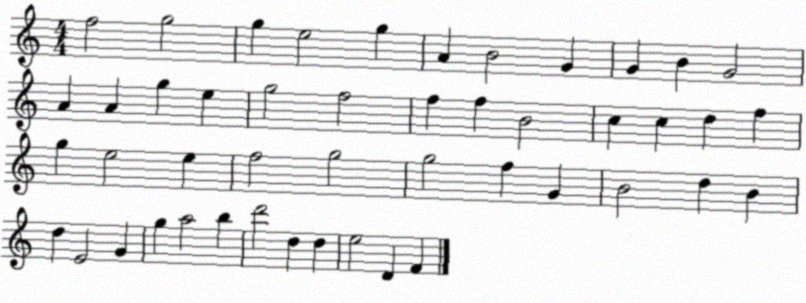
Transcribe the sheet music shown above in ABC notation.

X:1
T:
M:4/4
L:1/8
K:C
f4 g4 | g2 e4 g2 | A2 B4 G2 | G2 B2 G4 |
A2 A2 g2 e2 | g4 f4 | f2 f2 B4 | c2 c2 d2 f2 |
g2 e4 e2 | f4 g4 | g4 f2 G2 | B4 d2 B2 |
d2 E4 G2 | g2 a4 b2 | d'4 d2 d2 | e4 D2 F2 |]